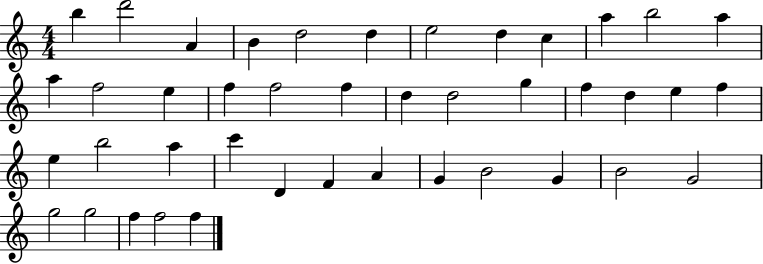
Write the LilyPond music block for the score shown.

{
  \clef treble
  \numericTimeSignature
  \time 4/4
  \key c \major
  b''4 d'''2 a'4 | b'4 d''2 d''4 | e''2 d''4 c''4 | a''4 b''2 a''4 | \break a''4 f''2 e''4 | f''4 f''2 f''4 | d''4 d''2 g''4 | f''4 d''4 e''4 f''4 | \break e''4 b''2 a''4 | c'''4 d'4 f'4 a'4 | g'4 b'2 g'4 | b'2 g'2 | \break g''2 g''2 | f''4 f''2 f''4 | \bar "|."
}